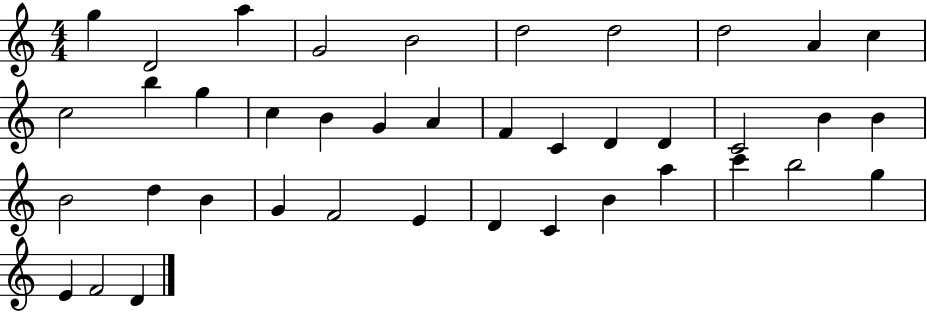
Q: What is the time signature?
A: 4/4